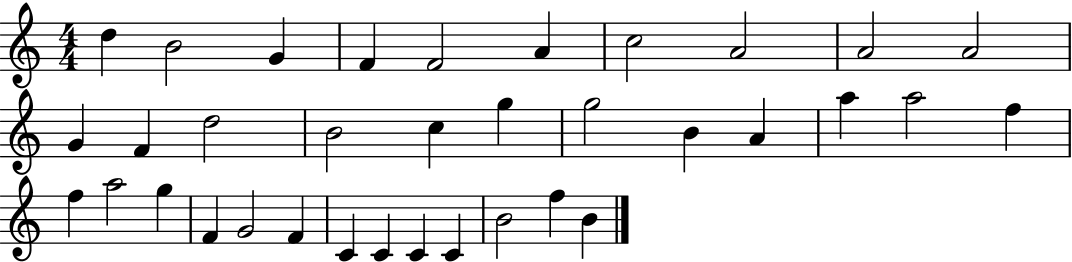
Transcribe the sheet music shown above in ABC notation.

X:1
T:
M:4/4
L:1/8
K:C
d2 B4 G2 | F2 F4 A2 | c4 A4 | A4 A4 |
G2 F2 d4 | B4 c2 g2 | g4 B2 A2 | a2 a4 f2 |
f2 a4 g2 | F2 G4 F2 | C2 C2 C2 C2 | B4 f2 B2 |]